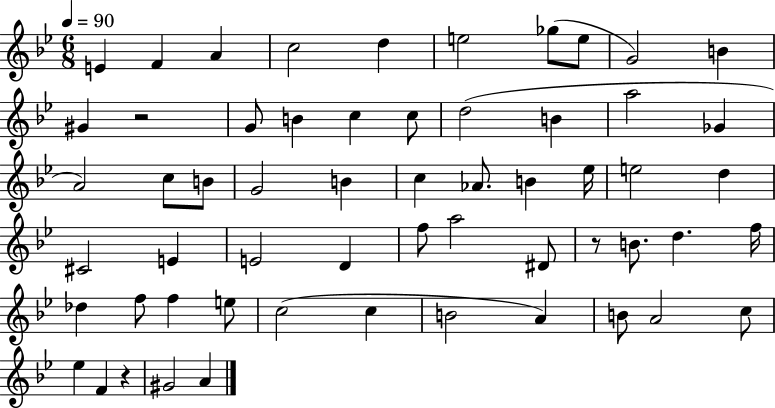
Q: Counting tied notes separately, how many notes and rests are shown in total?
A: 58